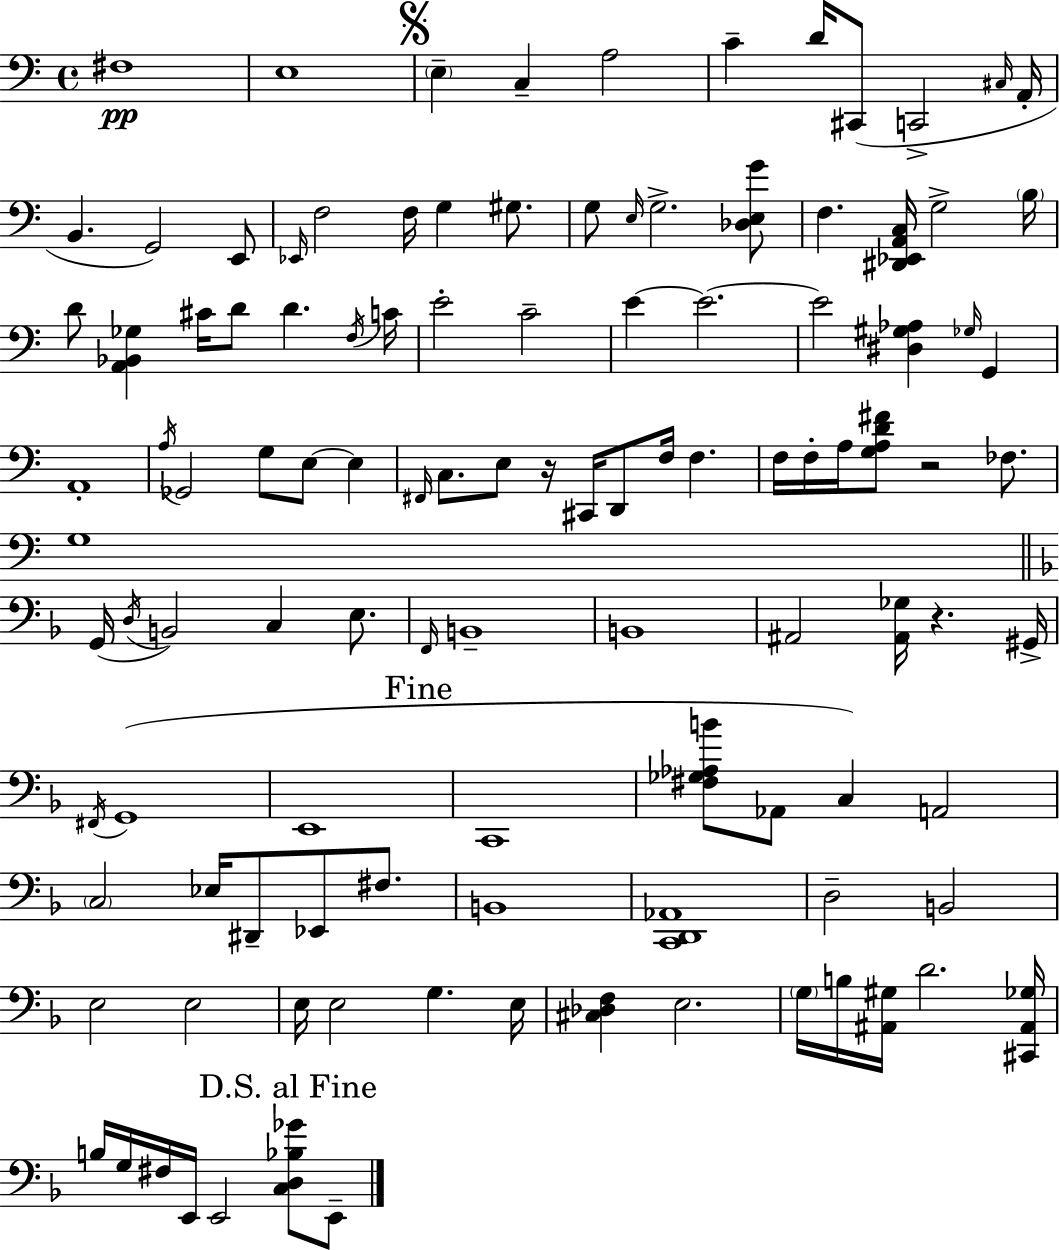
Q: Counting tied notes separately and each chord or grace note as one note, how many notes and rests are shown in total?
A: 112